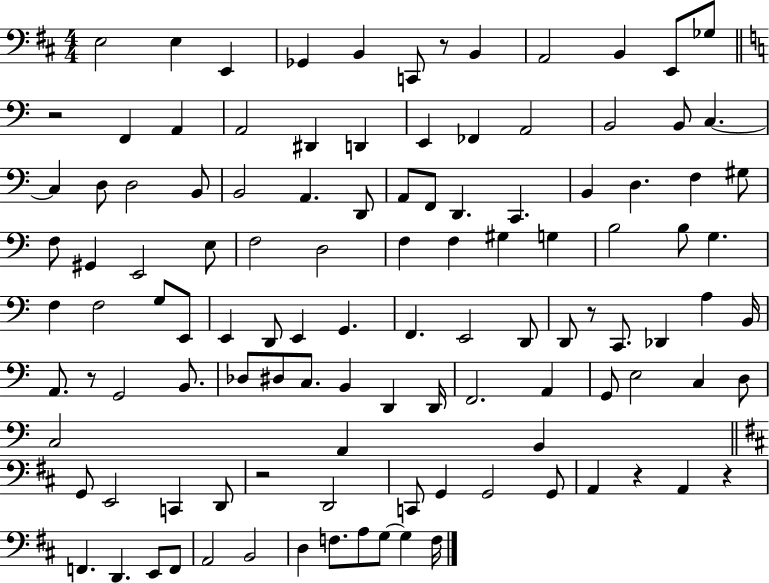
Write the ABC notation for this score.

X:1
T:
M:4/4
L:1/8
K:D clef=bass
E,4 E,2 E,,2 | _G,,2 B,,2 =C,, z B,,2 | A,,4 B,,2 E,, _G, ||
K:C clef=bass
z4 F,,2 A,,2 | A,,4 ^D,,2 =D,,2 | E,,2 _F,,2 A,,4 | B,,4 B,, C,3- |
C,2 D, D,4 B,, | B,,4 A,,3 D,, | A,, F,, D,,3 C,,3 | B,,2 D,3 F,2 ^G, |
F, ^G,,2 E,,4 E, | F,4 D,4 | F,2 F,2 ^G,2 =G,2 | B,4 B, G,3 |
F,2 F,4 G, E,, | E,,2 D,, E,,2 G,,3 | F,,3 E,,4 D,, | D,, z C,,3/2 _D,,2 A,2 B,,/2 |
A,,3/2 z G,,4 B,,3/2 | _D, ^D, C,3/2 B,,2 =D,,2 =D,,/2 | F,,6 A,,2 | G,, E,4 C,2 D, |
C,4 A,,2 B,,2 ||
K:Bm clef=bass
G,, E,,4 =C,,2 D,, | z4 D,,4 | =C,, G,,2 G,,4 G,, | A,,2 z2 A,,2 z2 |
=F,,3 D,,3 E,, =F,, | A,,4 B,,4 | D,2 =F,3/2 A, G,- G,2 =F,/2 |]